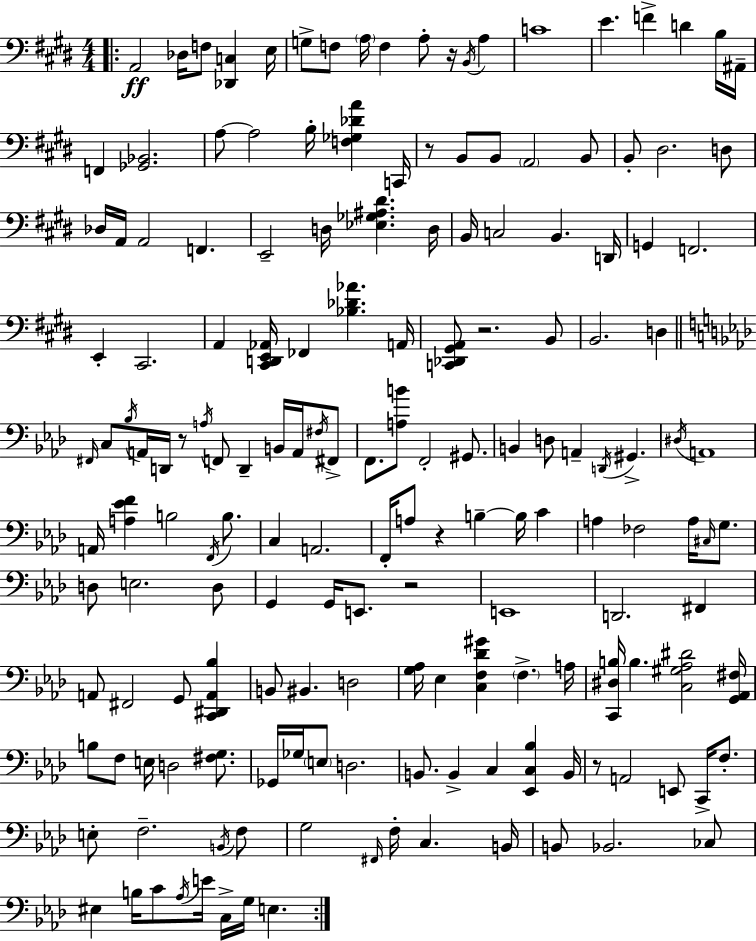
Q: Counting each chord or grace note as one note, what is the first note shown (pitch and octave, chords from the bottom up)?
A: A2